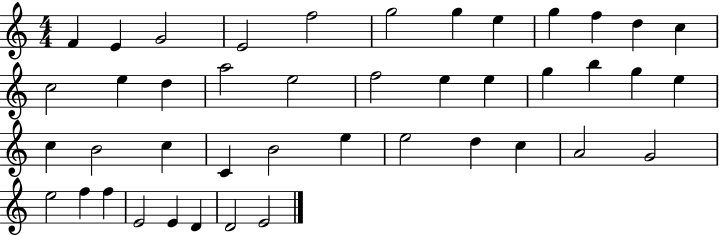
{
  \clef treble
  \numericTimeSignature
  \time 4/4
  \key c \major
  f'4 e'4 g'2 | e'2 f''2 | g''2 g''4 e''4 | g''4 f''4 d''4 c''4 | \break c''2 e''4 d''4 | a''2 e''2 | f''2 e''4 e''4 | g''4 b''4 g''4 e''4 | \break c''4 b'2 c''4 | c'4 b'2 e''4 | e''2 d''4 c''4 | a'2 g'2 | \break e''2 f''4 f''4 | e'2 e'4 d'4 | d'2 e'2 | \bar "|."
}